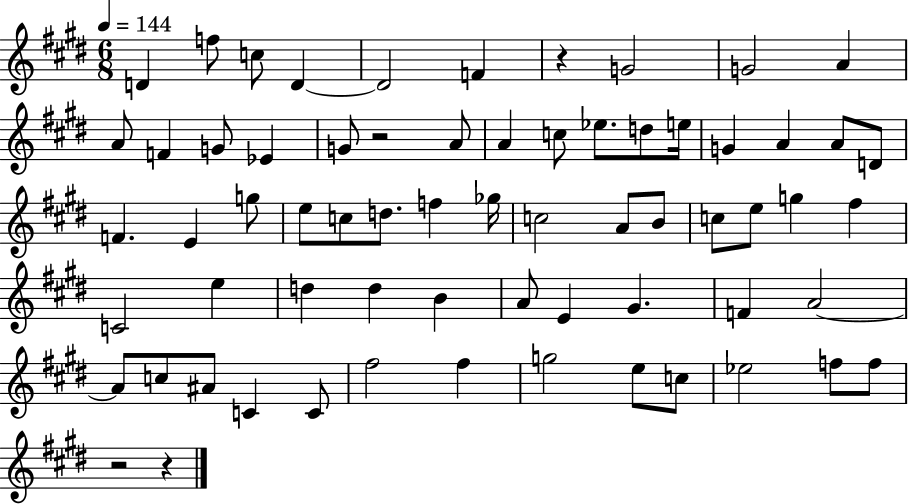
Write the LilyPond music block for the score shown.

{
  \clef treble
  \numericTimeSignature
  \time 6/8
  \key e \major
  \tempo 4 = 144
  d'4 f''8 c''8 d'4~ | d'2 f'4 | r4 g'2 | g'2 a'4 | \break a'8 f'4 g'8 ees'4 | g'8 r2 a'8 | a'4 c''8 ees''8. d''8 e''16 | g'4 a'4 a'8 d'8 | \break f'4. e'4 g''8 | e''8 c''8 d''8. f''4 ges''16 | c''2 a'8 b'8 | c''8 e''8 g''4 fis''4 | \break c'2 e''4 | d''4 d''4 b'4 | a'8 e'4 gis'4. | f'4 a'2~ | \break a'8 c''8 ais'8 c'4 c'8 | fis''2 fis''4 | g''2 e''8 c''8 | ees''2 f''8 f''8 | \break r2 r4 | \bar "|."
}